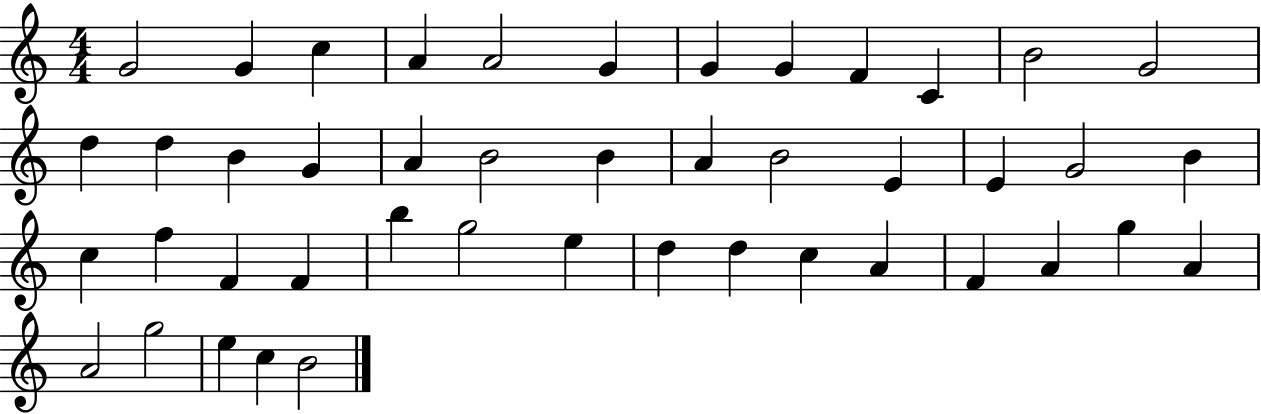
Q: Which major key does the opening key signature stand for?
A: C major